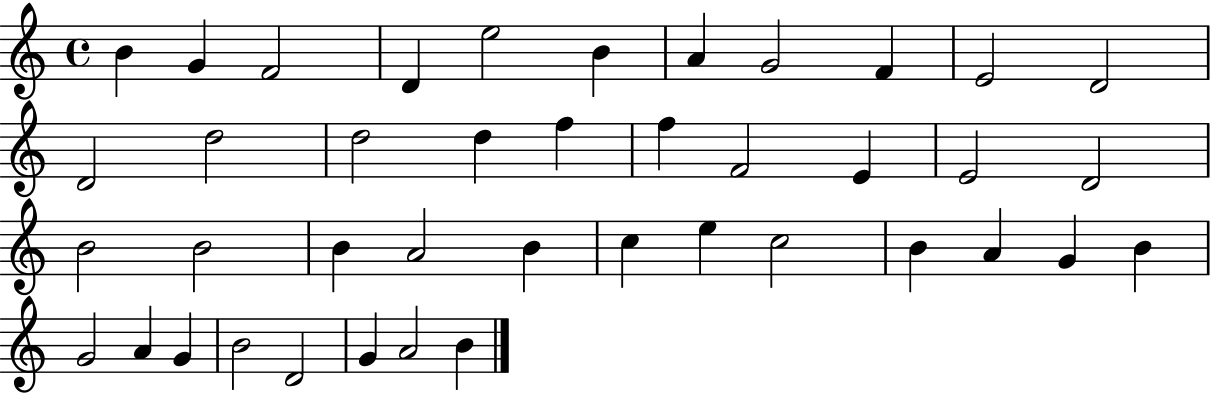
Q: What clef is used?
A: treble